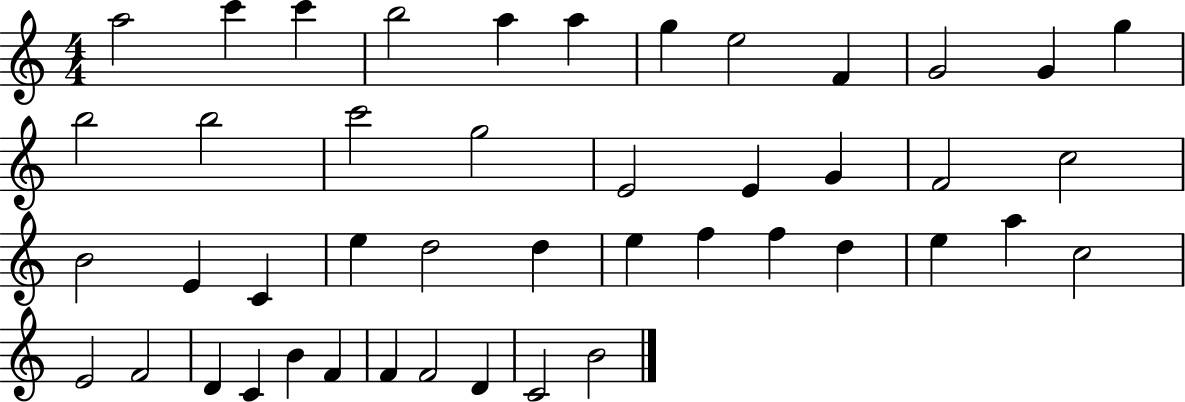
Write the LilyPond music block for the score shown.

{
  \clef treble
  \numericTimeSignature
  \time 4/4
  \key c \major
  a''2 c'''4 c'''4 | b''2 a''4 a''4 | g''4 e''2 f'4 | g'2 g'4 g''4 | \break b''2 b''2 | c'''2 g''2 | e'2 e'4 g'4 | f'2 c''2 | \break b'2 e'4 c'4 | e''4 d''2 d''4 | e''4 f''4 f''4 d''4 | e''4 a''4 c''2 | \break e'2 f'2 | d'4 c'4 b'4 f'4 | f'4 f'2 d'4 | c'2 b'2 | \break \bar "|."
}